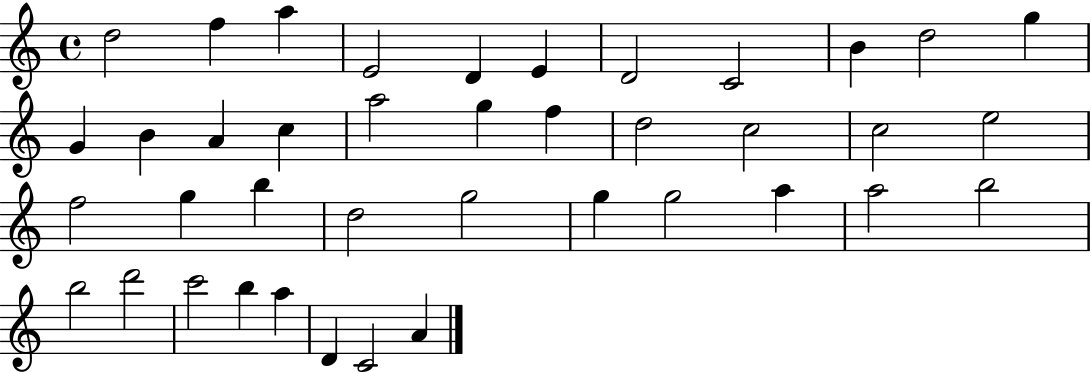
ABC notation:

X:1
T:
M:C
L:1/8
K:C
d4 f2 a2 | E4 D2 E2 | D4 C4 | B2 d4 g2 |
G2 B2 A2 c2 | a4 g2 f2 | d4 c4 | c4 e4 |
f4 g2 b2 | d4 g4 | g2 g4 a2 | a4 b4 |
b4 d'4 | c'4 b2 a2 | D2 C4 A2 |]